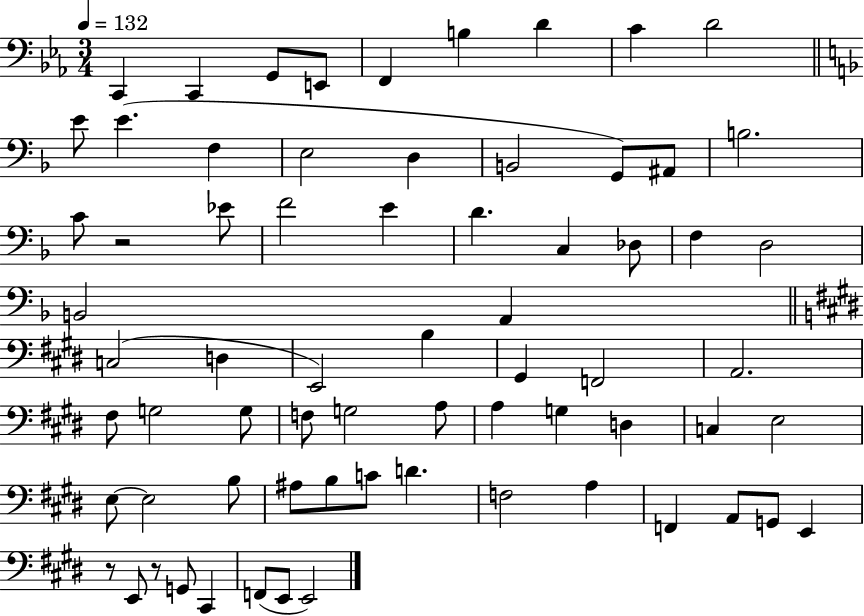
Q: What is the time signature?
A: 3/4